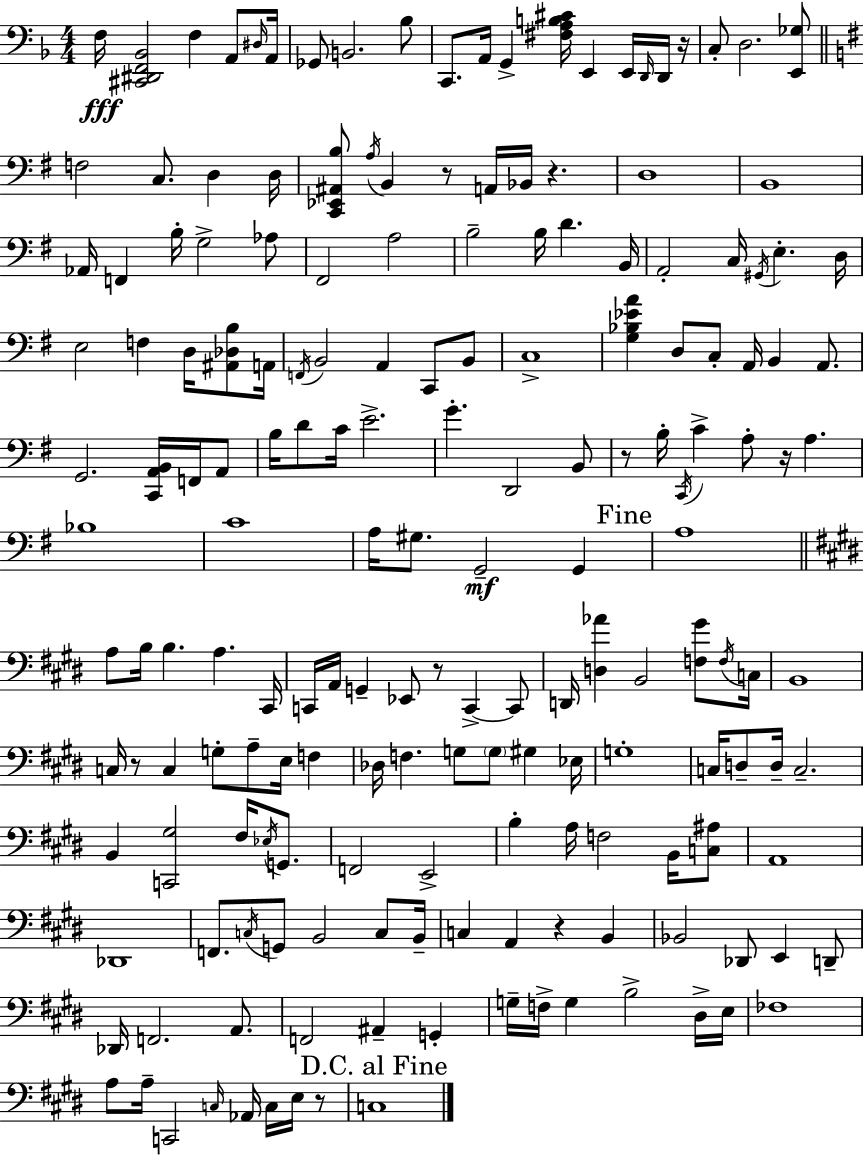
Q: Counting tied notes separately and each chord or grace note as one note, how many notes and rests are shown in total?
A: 179